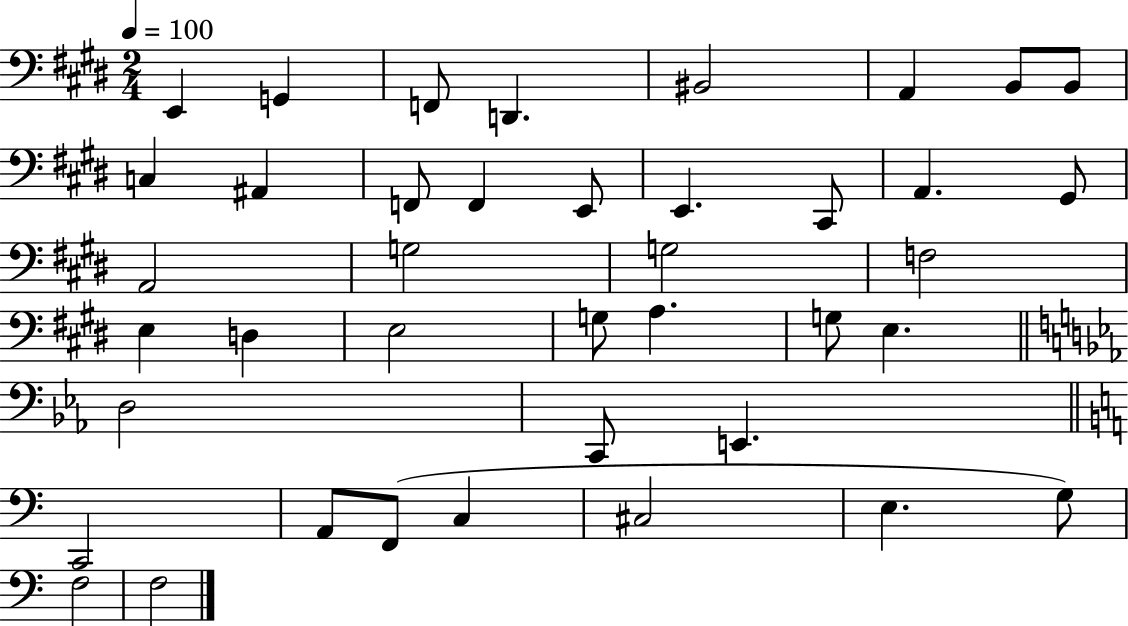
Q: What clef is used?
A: bass